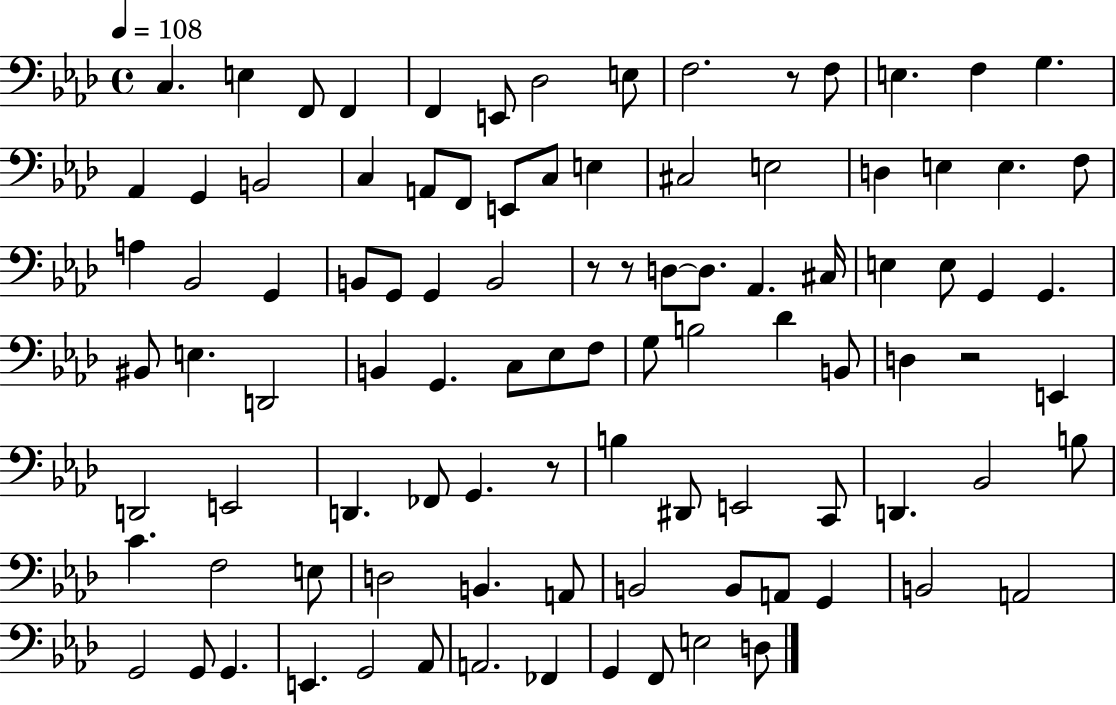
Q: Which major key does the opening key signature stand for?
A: Ab major